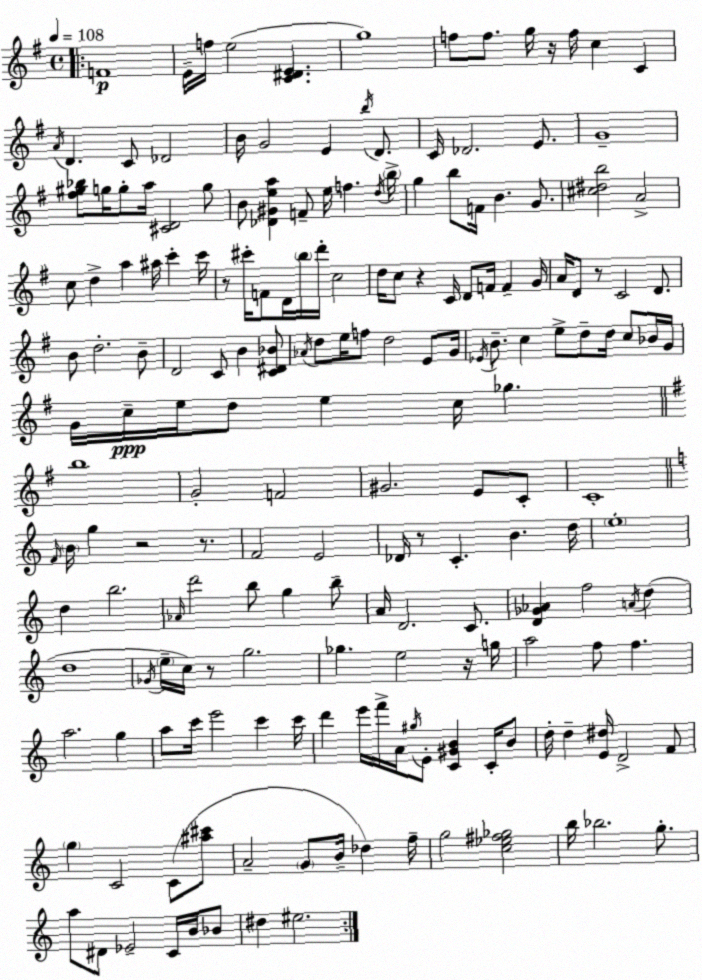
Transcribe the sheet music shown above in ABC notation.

X:1
T:
M:C
L:1/8
Q:1/4=108
K:Em
|: !p!=F8 | !tenuto!E/2 =f/2 (e4 [C^DE]3 | g8) | =f =f3/2 g/2 z/2 =f/2 c2 C2 |
{/A/2} D3 C _D4 | B/2 G4 E2 {/b/2} D3/2 | C/2 _D6 E3/2 | !tenuto!G8 |
[f^g_b] =g/2 .=g a/2 [^CD]4 =g | B [_D^Gea]2 !tenuto!=F e/2 =f3 {/=d/2} !accent!b/2 | g2 b =F/2 B3 G3/2 | [^c^db]4 !accent!A4 |
c !accent!d2 a2 ^a/2 .c'2 c'/2 | z .^c'/2 =F D/2 b/2 .d'/2 =c4 | d/2 c z2 C/2 D =F/2 !tenuto!=F2 G/2 | A/2 D z C4 D3/2 |
B .d6 !tenuto!B | D4 C B2 [C^D_B] | {/_A/2} d e/2 =f d4 E G/2 | {/_E/2} !tenuto!B3/2 c2 !accent!=e !tenuto!d d/2 c _B/2 G/2 |
G/2 !ppp!!tenuto!c/2 e/2 d e2 c/2 _g3 ||
K:G
b8 | .G4 =F4 | ^G6 E .C | .C8 ||
K:C
{F/2} B/2 g2 z4 z3/2 | F4 E4 | _D/2 z .C3 B3 =d/2 | .e8 |
d2 b6 | {_A/2} d'4 b g2 !tenuto!b | A/2 D6 C3/2 | [D_G_A]2 f4 {/=A/2} (d2 |
d8 | {/_G/2} !tenuto!e/2 c/2) z =g6 | _g3 e4 z/2 =g/2 | a4 f f3 |
a6 g2 | a c'/2 e'4 c'2 c'/2 | d'2 e'/2 !accent!f'/2 A/2 {/^g/2} .E [C^GB]2 .C/2 B | .d/2 !tenuto!d2 [E^d]/2 !accent!=D4 F |
g2 C4 (C [^a^c'] | !tenuto!A4 G !tenuto!B/2 _d2) !tenuto!f/2 | g4 [c_e^f_g]4 | b/2 _b6 .g3/2 |
a ^D !tenuto!_E4 C/2 B/2 _B | ^d2 ^e6 :|